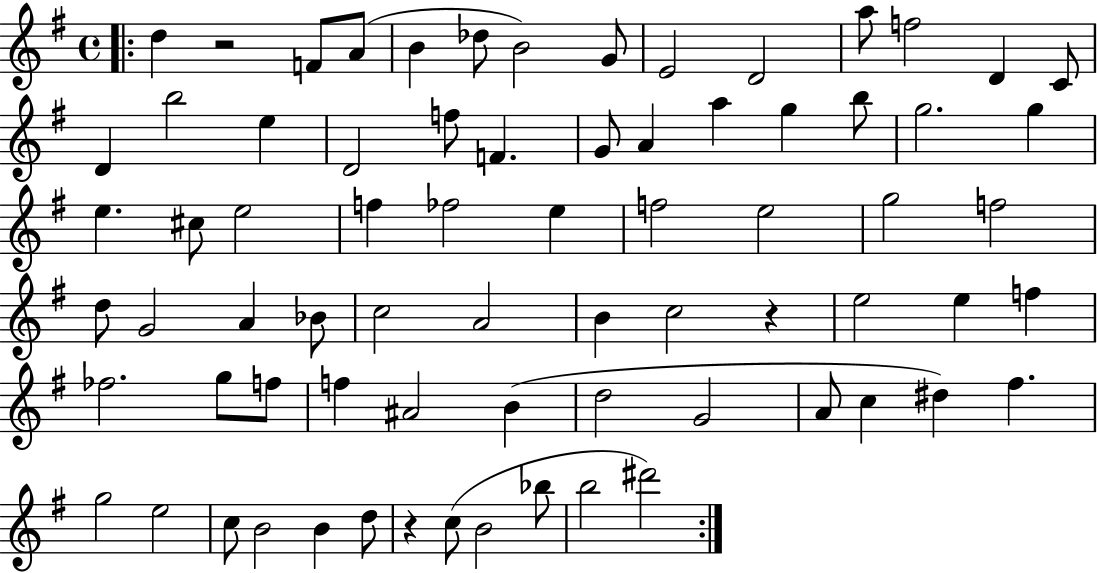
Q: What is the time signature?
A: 4/4